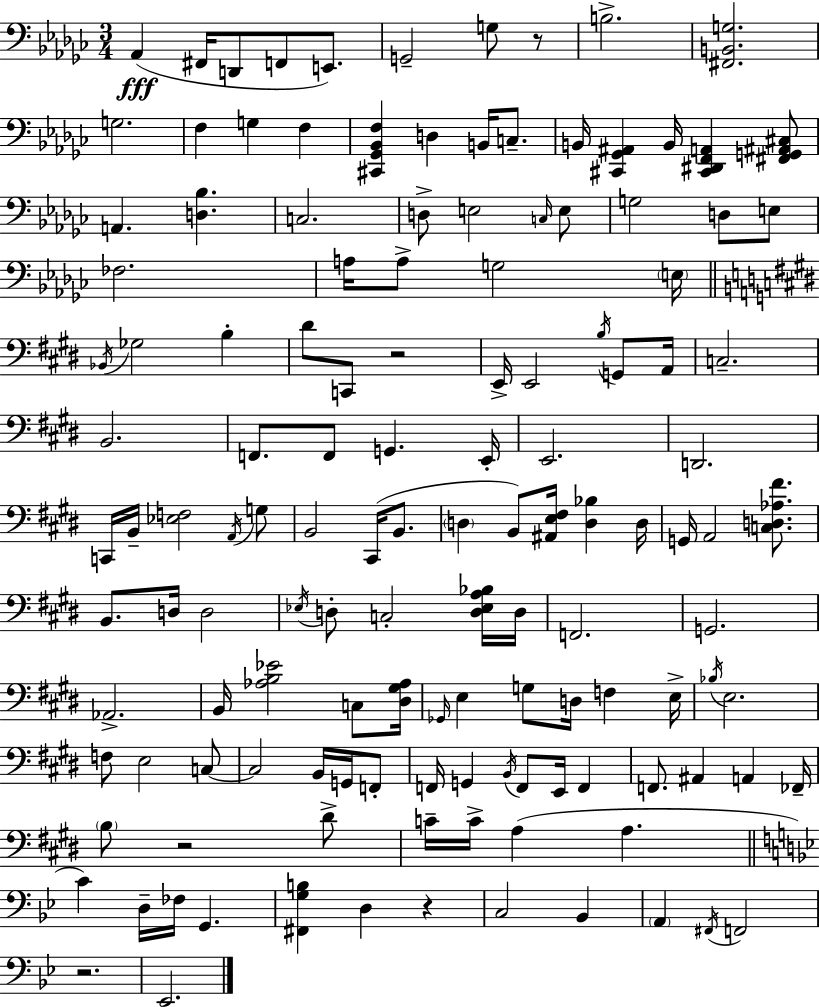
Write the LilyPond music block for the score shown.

{
  \clef bass
  \numericTimeSignature
  \time 3/4
  \key ees \minor
  aes,4(\fff fis,16 d,8 f,8 e,8.) | g,2-- g8 r8 | b2.-> | <fis, b, g>2. | \break g2. | f4 g4 f4 | <cis, ges, bes, f>4 d4 b,16 c8.-- | b,16 <cis, ges, ais,>4 b,16 <cis, dis, f, a,>4 <fis, g, ais, cis>8 | \break a,4. <d bes>4. | c2. | d8-> e2 \grace { c16 } e8 | g2 d8 e8 | \break fes2. | a16 a8-> g2 \parenthesize e16 | \bar "||" \break \key e \major \acciaccatura { bes,16 } ges2 b4-. | dis'8 c,8 r2 | e,16-> e,2 \acciaccatura { b16 } g,8 a,16 | c2.-- | \break b,2. | f,8. f,8 g,4. e,16-. | e,2. | d,2. | \break c,16 b,16-- <ees f>2 \acciaccatura { a,16 } g8 | b,2 cis,16( b,8. | \parenthesize d4 b,8) <ais, e fis>16 <d bes>4 d16 | g,16 a,2 <c d aes fis'>8. | \break b,8. d16 d2 | \acciaccatura { ees16 } d8-. c2-. <d ees a bes>16 d16 | f,2. | g,2. | \break aes,2.-> | b,16 <aes b ees'>2 c8 <dis gis aes>16 | \grace { ges,16 } e4 g8 d16 f4 e16-> | \acciaccatura { bes16 } e2. | \break f8 e2 c8~ | c2 b,16 g,16 f,8-. | f,16 g,4 \acciaccatura { b,16 } f,8 e,16 f,4 | f,8. ais,4 a,4 fes,16-- | \break \parenthesize b8 r2 dis'8-> | c'16-- c'16-> a4( a4. | \bar "||" \break \key bes \major c'4) d16-- fes16 g,4. | <fis, g b>4 d4 r4 | c2 bes,4 | \parenthesize a,4 \acciaccatura { fis,16 } f,2 | \break r2. | ees,2. | \bar "|."
}